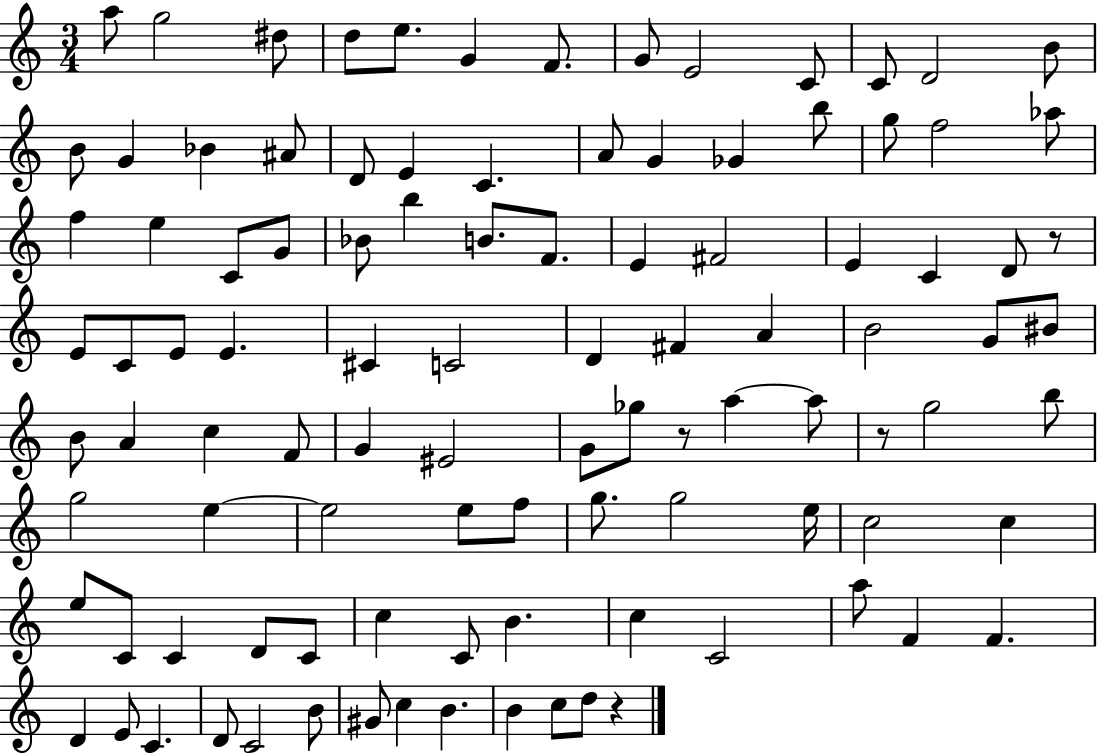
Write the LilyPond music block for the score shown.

{
  \clef treble
  \numericTimeSignature
  \time 3/4
  \key c \major
  a''8 g''2 dis''8 | d''8 e''8. g'4 f'8. | g'8 e'2 c'8 | c'8 d'2 b'8 | \break b'8 g'4 bes'4 ais'8 | d'8 e'4 c'4. | a'8 g'4 ges'4 b''8 | g''8 f''2 aes''8 | \break f''4 e''4 c'8 g'8 | bes'8 b''4 b'8. f'8. | e'4 fis'2 | e'4 c'4 d'8 r8 | \break e'8 c'8 e'8 e'4. | cis'4 c'2 | d'4 fis'4 a'4 | b'2 g'8 bis'8 | \break b'8 a'4 c''4 f'8 | g'4 eis'2 | g'8 ges''8 r8 a''4~ a''8 | r8 g''2 b''8 | \break g''2 e''4~ | e''2 e''8 f''8 | g''8. g''2 e''16 | c''2 c''4 | \break e''8 c'8 c'4 d'8 c'8 | c''4 c'8 b'4. | c''4 c'2 | a''8 f'4 f'4. | \break d'4 e'8 c'4. | d'8 c'2 b'8 | gis'8 c''4 b'4. | b'4 c''8 d''8 r4 | \break \bar "|."
}